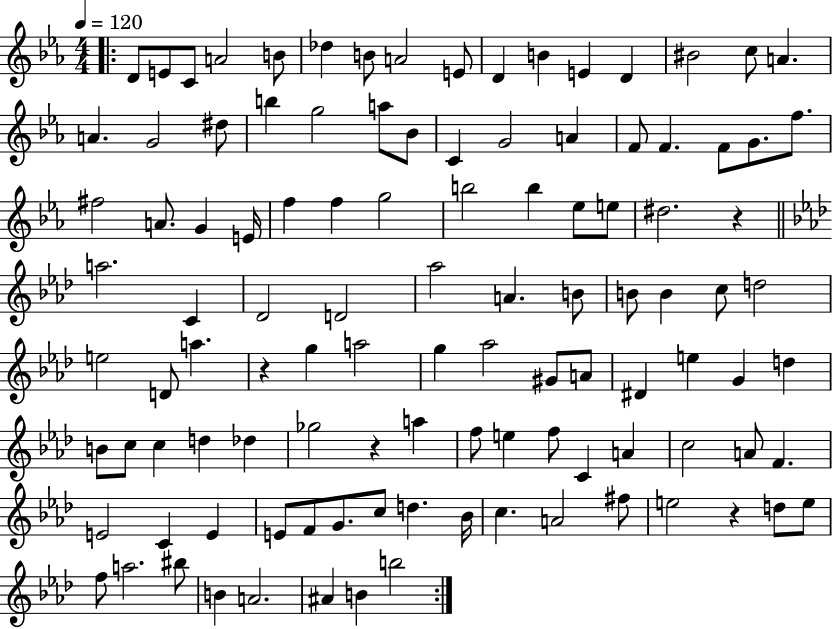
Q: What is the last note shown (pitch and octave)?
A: B5